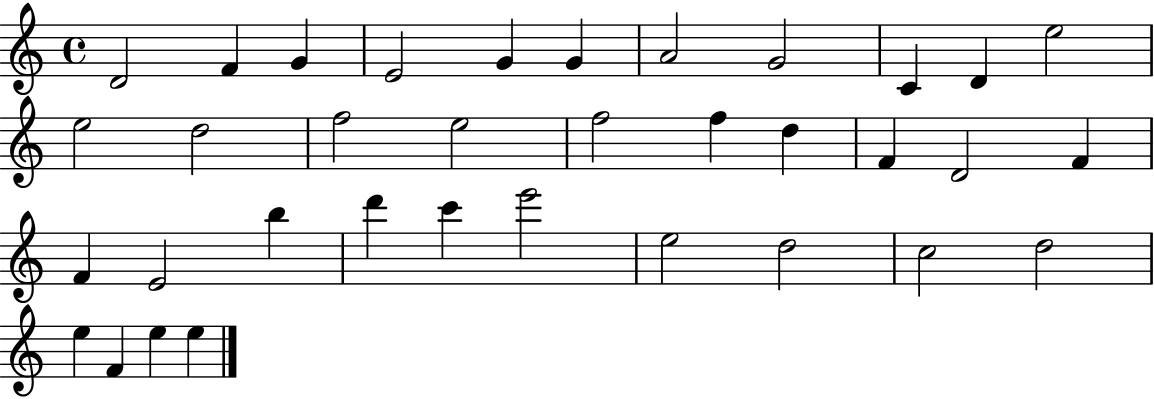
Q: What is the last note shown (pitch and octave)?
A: E5